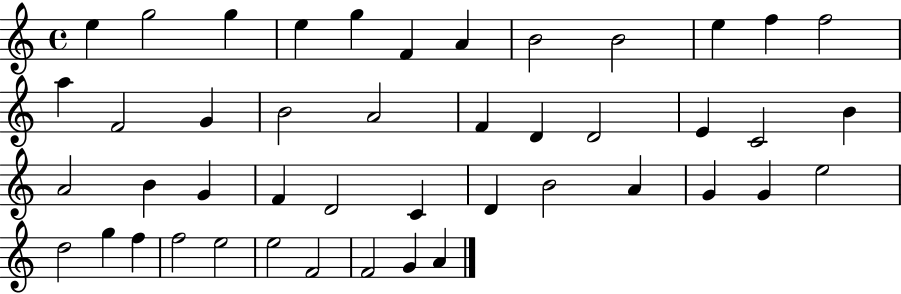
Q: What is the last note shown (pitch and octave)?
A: A4